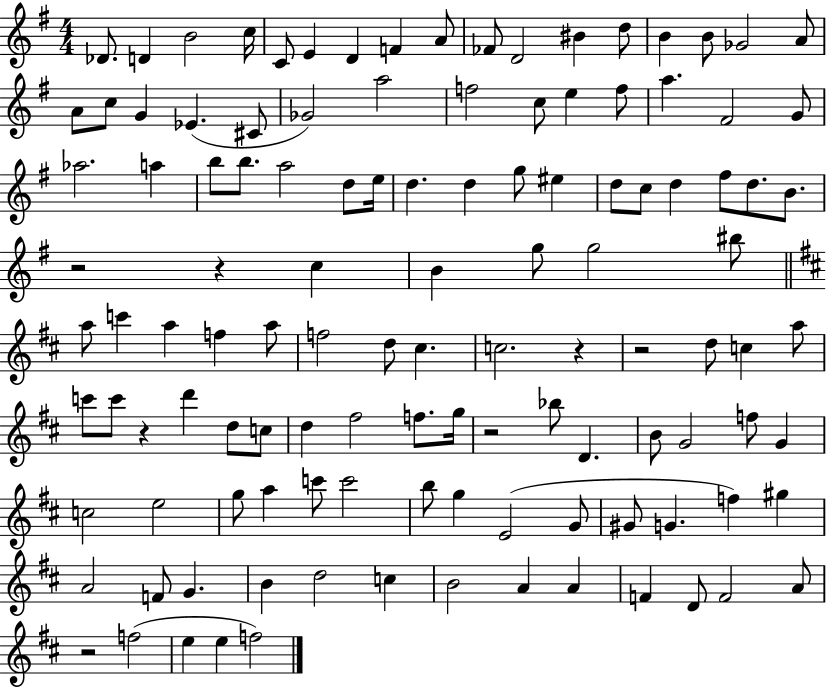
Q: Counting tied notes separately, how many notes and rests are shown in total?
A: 118